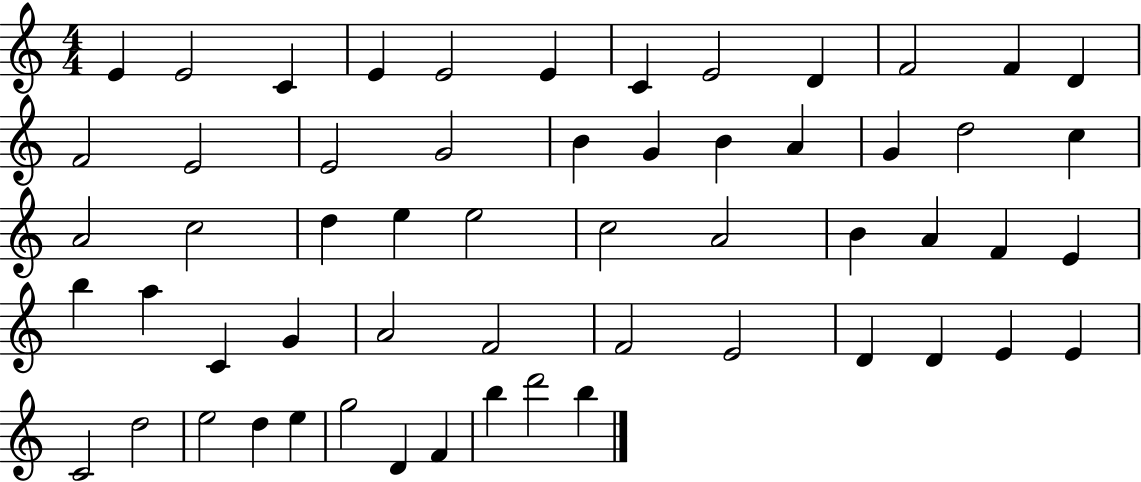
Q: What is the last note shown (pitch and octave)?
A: B5